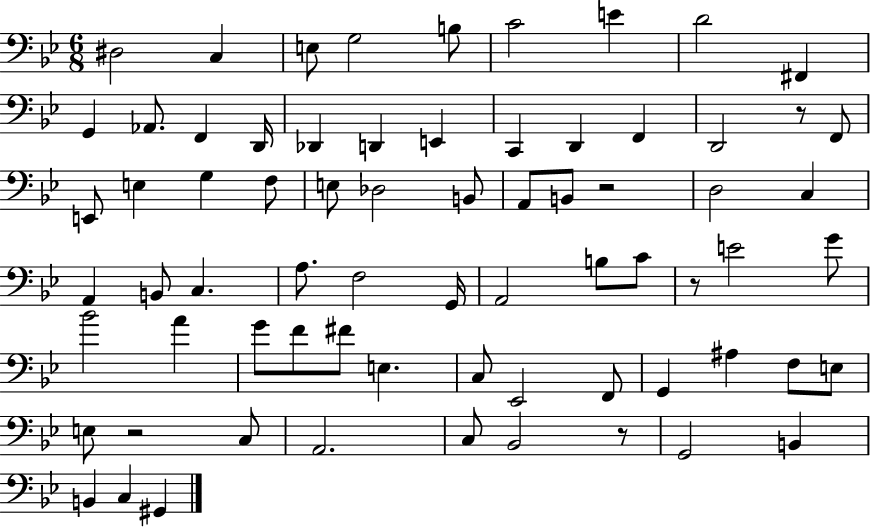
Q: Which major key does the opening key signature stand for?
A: Bb major